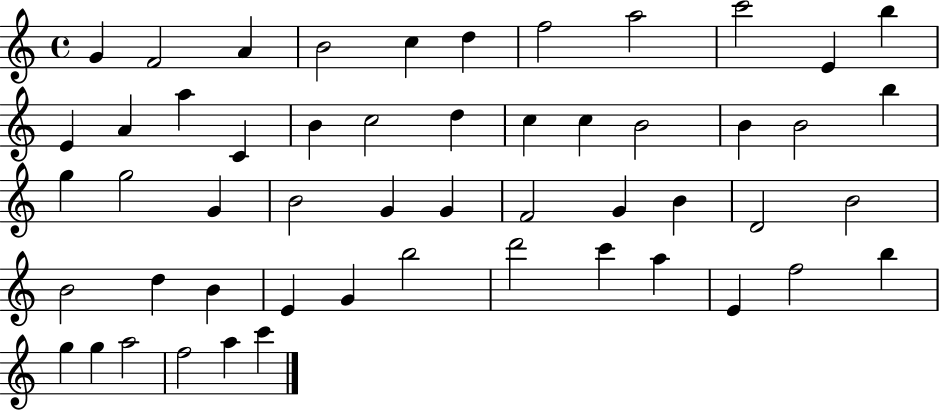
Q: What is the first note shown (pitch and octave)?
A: G4